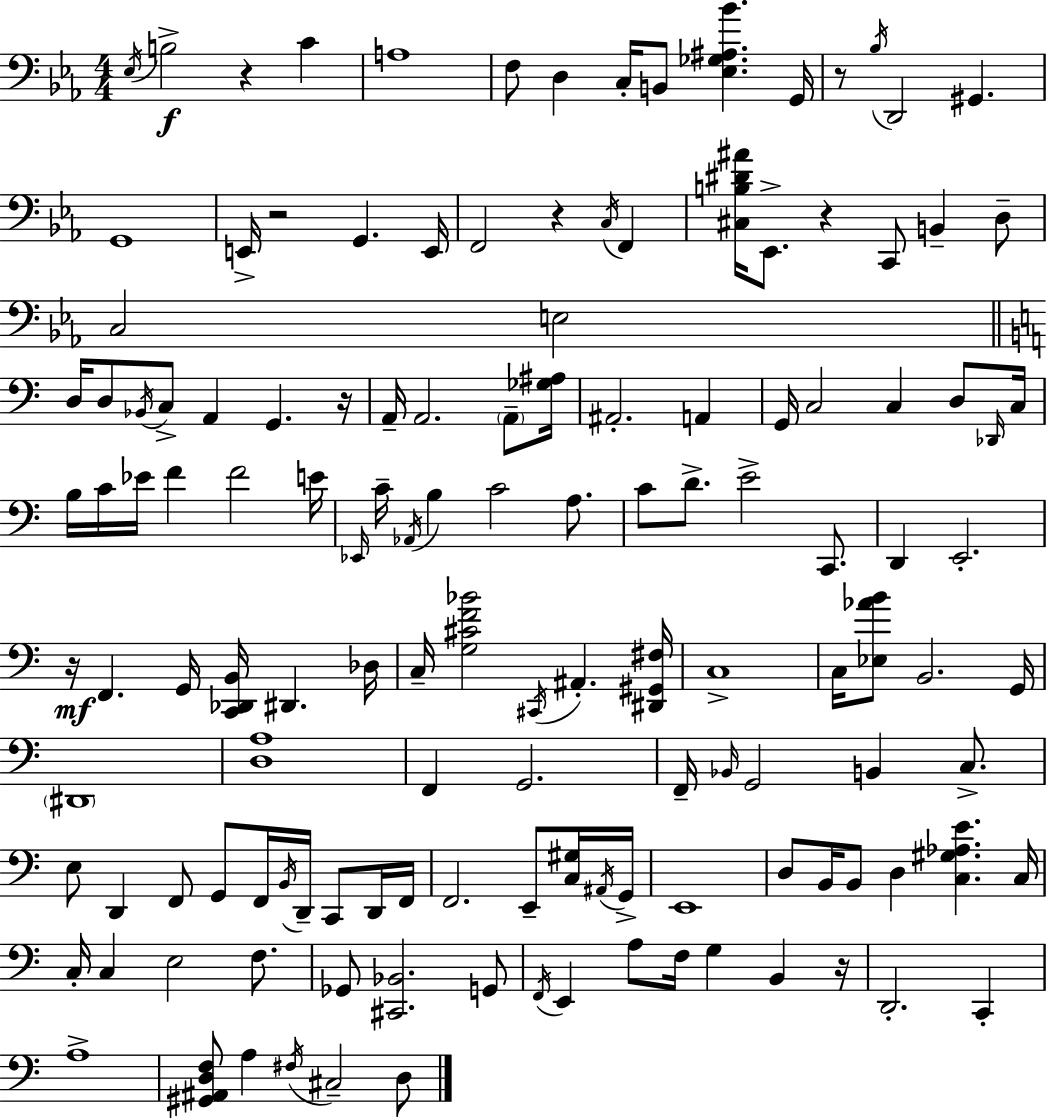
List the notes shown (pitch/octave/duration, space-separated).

{Eb3/s} B3/h R/q C4/q A3/w F3/e D3/q C3/s B2/e [Eb3,Gb3,A#3,Bb4]/q. G2/s R/e {Bb3/s} D2/h G#2/q. G2/w E2/s R/h G2/q. E2/s F2/h R/q {C3/s} F2/q [C#3,B3,D#4,A#4]/s Eb2/e. R/q C2/e B2/q D3/e C3/h E3/h D3/s D3/e {Bb2/s} C3/e A2/q G2/q. R/s A2/s A2/h. A2/e [Gb3,A#3]/s A#2/h. A2/q G2/s C3/h C3/q D3/e {Db2/s} C3/s B3/s C4/s Eb4/s F4/q F4/h E4/s {Eb2/s} C4/s {Ab2/s} B3/q C4/h A3/e. C4/e D4/e. E4/h C2/e. D2/q E2/h. R/s F2/q. G2/s [C2,Db2,B2]/s D#2/q. Db3/s C3/s [G3,C#4,F4,Bb4]/h {C#2/s} A#2/q. [D#2,G#2,F#3]/s C3/w C3/s [Eb3,Ab4,B4]/e B2/h. G2/s D#2/w [D3,A3]/w F2/q G2/h. F2/s {Bb2/s} G2/h B2/q C3/e. E3/e D2/q F2/e G2/e F2/s {B2/s} D2/s C2/e D2/s F2/s F2/h. E2/e [C3,G#3]/s {A#2/s} G2/s E2/w D3/e B2/s B2/e D3/q [C3,G#3,Ab3,E4]/q. C3/s C3/s C3/q E3/h F3/e. Gb2/e [C#2,Bb2]/h. G2/e {F2/s} E2/q A3/e F3/s G3/q B2/q R/s D2/h. C2/q A3/w [G#2,A#2,D3,F3]/e A3/q {F#3/s} C#3/h D3/e